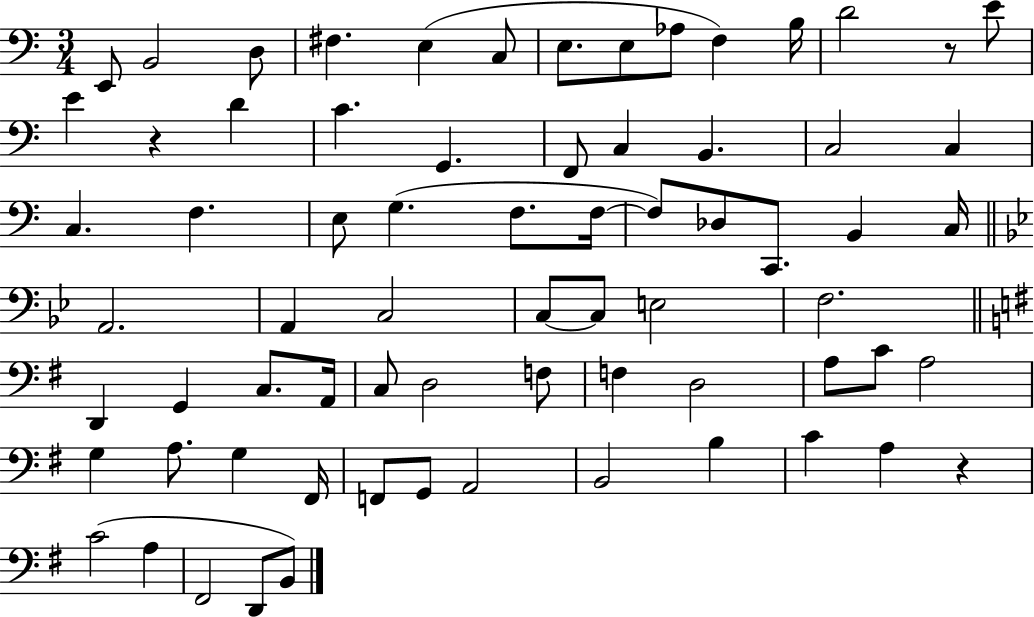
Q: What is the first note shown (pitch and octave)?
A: E2